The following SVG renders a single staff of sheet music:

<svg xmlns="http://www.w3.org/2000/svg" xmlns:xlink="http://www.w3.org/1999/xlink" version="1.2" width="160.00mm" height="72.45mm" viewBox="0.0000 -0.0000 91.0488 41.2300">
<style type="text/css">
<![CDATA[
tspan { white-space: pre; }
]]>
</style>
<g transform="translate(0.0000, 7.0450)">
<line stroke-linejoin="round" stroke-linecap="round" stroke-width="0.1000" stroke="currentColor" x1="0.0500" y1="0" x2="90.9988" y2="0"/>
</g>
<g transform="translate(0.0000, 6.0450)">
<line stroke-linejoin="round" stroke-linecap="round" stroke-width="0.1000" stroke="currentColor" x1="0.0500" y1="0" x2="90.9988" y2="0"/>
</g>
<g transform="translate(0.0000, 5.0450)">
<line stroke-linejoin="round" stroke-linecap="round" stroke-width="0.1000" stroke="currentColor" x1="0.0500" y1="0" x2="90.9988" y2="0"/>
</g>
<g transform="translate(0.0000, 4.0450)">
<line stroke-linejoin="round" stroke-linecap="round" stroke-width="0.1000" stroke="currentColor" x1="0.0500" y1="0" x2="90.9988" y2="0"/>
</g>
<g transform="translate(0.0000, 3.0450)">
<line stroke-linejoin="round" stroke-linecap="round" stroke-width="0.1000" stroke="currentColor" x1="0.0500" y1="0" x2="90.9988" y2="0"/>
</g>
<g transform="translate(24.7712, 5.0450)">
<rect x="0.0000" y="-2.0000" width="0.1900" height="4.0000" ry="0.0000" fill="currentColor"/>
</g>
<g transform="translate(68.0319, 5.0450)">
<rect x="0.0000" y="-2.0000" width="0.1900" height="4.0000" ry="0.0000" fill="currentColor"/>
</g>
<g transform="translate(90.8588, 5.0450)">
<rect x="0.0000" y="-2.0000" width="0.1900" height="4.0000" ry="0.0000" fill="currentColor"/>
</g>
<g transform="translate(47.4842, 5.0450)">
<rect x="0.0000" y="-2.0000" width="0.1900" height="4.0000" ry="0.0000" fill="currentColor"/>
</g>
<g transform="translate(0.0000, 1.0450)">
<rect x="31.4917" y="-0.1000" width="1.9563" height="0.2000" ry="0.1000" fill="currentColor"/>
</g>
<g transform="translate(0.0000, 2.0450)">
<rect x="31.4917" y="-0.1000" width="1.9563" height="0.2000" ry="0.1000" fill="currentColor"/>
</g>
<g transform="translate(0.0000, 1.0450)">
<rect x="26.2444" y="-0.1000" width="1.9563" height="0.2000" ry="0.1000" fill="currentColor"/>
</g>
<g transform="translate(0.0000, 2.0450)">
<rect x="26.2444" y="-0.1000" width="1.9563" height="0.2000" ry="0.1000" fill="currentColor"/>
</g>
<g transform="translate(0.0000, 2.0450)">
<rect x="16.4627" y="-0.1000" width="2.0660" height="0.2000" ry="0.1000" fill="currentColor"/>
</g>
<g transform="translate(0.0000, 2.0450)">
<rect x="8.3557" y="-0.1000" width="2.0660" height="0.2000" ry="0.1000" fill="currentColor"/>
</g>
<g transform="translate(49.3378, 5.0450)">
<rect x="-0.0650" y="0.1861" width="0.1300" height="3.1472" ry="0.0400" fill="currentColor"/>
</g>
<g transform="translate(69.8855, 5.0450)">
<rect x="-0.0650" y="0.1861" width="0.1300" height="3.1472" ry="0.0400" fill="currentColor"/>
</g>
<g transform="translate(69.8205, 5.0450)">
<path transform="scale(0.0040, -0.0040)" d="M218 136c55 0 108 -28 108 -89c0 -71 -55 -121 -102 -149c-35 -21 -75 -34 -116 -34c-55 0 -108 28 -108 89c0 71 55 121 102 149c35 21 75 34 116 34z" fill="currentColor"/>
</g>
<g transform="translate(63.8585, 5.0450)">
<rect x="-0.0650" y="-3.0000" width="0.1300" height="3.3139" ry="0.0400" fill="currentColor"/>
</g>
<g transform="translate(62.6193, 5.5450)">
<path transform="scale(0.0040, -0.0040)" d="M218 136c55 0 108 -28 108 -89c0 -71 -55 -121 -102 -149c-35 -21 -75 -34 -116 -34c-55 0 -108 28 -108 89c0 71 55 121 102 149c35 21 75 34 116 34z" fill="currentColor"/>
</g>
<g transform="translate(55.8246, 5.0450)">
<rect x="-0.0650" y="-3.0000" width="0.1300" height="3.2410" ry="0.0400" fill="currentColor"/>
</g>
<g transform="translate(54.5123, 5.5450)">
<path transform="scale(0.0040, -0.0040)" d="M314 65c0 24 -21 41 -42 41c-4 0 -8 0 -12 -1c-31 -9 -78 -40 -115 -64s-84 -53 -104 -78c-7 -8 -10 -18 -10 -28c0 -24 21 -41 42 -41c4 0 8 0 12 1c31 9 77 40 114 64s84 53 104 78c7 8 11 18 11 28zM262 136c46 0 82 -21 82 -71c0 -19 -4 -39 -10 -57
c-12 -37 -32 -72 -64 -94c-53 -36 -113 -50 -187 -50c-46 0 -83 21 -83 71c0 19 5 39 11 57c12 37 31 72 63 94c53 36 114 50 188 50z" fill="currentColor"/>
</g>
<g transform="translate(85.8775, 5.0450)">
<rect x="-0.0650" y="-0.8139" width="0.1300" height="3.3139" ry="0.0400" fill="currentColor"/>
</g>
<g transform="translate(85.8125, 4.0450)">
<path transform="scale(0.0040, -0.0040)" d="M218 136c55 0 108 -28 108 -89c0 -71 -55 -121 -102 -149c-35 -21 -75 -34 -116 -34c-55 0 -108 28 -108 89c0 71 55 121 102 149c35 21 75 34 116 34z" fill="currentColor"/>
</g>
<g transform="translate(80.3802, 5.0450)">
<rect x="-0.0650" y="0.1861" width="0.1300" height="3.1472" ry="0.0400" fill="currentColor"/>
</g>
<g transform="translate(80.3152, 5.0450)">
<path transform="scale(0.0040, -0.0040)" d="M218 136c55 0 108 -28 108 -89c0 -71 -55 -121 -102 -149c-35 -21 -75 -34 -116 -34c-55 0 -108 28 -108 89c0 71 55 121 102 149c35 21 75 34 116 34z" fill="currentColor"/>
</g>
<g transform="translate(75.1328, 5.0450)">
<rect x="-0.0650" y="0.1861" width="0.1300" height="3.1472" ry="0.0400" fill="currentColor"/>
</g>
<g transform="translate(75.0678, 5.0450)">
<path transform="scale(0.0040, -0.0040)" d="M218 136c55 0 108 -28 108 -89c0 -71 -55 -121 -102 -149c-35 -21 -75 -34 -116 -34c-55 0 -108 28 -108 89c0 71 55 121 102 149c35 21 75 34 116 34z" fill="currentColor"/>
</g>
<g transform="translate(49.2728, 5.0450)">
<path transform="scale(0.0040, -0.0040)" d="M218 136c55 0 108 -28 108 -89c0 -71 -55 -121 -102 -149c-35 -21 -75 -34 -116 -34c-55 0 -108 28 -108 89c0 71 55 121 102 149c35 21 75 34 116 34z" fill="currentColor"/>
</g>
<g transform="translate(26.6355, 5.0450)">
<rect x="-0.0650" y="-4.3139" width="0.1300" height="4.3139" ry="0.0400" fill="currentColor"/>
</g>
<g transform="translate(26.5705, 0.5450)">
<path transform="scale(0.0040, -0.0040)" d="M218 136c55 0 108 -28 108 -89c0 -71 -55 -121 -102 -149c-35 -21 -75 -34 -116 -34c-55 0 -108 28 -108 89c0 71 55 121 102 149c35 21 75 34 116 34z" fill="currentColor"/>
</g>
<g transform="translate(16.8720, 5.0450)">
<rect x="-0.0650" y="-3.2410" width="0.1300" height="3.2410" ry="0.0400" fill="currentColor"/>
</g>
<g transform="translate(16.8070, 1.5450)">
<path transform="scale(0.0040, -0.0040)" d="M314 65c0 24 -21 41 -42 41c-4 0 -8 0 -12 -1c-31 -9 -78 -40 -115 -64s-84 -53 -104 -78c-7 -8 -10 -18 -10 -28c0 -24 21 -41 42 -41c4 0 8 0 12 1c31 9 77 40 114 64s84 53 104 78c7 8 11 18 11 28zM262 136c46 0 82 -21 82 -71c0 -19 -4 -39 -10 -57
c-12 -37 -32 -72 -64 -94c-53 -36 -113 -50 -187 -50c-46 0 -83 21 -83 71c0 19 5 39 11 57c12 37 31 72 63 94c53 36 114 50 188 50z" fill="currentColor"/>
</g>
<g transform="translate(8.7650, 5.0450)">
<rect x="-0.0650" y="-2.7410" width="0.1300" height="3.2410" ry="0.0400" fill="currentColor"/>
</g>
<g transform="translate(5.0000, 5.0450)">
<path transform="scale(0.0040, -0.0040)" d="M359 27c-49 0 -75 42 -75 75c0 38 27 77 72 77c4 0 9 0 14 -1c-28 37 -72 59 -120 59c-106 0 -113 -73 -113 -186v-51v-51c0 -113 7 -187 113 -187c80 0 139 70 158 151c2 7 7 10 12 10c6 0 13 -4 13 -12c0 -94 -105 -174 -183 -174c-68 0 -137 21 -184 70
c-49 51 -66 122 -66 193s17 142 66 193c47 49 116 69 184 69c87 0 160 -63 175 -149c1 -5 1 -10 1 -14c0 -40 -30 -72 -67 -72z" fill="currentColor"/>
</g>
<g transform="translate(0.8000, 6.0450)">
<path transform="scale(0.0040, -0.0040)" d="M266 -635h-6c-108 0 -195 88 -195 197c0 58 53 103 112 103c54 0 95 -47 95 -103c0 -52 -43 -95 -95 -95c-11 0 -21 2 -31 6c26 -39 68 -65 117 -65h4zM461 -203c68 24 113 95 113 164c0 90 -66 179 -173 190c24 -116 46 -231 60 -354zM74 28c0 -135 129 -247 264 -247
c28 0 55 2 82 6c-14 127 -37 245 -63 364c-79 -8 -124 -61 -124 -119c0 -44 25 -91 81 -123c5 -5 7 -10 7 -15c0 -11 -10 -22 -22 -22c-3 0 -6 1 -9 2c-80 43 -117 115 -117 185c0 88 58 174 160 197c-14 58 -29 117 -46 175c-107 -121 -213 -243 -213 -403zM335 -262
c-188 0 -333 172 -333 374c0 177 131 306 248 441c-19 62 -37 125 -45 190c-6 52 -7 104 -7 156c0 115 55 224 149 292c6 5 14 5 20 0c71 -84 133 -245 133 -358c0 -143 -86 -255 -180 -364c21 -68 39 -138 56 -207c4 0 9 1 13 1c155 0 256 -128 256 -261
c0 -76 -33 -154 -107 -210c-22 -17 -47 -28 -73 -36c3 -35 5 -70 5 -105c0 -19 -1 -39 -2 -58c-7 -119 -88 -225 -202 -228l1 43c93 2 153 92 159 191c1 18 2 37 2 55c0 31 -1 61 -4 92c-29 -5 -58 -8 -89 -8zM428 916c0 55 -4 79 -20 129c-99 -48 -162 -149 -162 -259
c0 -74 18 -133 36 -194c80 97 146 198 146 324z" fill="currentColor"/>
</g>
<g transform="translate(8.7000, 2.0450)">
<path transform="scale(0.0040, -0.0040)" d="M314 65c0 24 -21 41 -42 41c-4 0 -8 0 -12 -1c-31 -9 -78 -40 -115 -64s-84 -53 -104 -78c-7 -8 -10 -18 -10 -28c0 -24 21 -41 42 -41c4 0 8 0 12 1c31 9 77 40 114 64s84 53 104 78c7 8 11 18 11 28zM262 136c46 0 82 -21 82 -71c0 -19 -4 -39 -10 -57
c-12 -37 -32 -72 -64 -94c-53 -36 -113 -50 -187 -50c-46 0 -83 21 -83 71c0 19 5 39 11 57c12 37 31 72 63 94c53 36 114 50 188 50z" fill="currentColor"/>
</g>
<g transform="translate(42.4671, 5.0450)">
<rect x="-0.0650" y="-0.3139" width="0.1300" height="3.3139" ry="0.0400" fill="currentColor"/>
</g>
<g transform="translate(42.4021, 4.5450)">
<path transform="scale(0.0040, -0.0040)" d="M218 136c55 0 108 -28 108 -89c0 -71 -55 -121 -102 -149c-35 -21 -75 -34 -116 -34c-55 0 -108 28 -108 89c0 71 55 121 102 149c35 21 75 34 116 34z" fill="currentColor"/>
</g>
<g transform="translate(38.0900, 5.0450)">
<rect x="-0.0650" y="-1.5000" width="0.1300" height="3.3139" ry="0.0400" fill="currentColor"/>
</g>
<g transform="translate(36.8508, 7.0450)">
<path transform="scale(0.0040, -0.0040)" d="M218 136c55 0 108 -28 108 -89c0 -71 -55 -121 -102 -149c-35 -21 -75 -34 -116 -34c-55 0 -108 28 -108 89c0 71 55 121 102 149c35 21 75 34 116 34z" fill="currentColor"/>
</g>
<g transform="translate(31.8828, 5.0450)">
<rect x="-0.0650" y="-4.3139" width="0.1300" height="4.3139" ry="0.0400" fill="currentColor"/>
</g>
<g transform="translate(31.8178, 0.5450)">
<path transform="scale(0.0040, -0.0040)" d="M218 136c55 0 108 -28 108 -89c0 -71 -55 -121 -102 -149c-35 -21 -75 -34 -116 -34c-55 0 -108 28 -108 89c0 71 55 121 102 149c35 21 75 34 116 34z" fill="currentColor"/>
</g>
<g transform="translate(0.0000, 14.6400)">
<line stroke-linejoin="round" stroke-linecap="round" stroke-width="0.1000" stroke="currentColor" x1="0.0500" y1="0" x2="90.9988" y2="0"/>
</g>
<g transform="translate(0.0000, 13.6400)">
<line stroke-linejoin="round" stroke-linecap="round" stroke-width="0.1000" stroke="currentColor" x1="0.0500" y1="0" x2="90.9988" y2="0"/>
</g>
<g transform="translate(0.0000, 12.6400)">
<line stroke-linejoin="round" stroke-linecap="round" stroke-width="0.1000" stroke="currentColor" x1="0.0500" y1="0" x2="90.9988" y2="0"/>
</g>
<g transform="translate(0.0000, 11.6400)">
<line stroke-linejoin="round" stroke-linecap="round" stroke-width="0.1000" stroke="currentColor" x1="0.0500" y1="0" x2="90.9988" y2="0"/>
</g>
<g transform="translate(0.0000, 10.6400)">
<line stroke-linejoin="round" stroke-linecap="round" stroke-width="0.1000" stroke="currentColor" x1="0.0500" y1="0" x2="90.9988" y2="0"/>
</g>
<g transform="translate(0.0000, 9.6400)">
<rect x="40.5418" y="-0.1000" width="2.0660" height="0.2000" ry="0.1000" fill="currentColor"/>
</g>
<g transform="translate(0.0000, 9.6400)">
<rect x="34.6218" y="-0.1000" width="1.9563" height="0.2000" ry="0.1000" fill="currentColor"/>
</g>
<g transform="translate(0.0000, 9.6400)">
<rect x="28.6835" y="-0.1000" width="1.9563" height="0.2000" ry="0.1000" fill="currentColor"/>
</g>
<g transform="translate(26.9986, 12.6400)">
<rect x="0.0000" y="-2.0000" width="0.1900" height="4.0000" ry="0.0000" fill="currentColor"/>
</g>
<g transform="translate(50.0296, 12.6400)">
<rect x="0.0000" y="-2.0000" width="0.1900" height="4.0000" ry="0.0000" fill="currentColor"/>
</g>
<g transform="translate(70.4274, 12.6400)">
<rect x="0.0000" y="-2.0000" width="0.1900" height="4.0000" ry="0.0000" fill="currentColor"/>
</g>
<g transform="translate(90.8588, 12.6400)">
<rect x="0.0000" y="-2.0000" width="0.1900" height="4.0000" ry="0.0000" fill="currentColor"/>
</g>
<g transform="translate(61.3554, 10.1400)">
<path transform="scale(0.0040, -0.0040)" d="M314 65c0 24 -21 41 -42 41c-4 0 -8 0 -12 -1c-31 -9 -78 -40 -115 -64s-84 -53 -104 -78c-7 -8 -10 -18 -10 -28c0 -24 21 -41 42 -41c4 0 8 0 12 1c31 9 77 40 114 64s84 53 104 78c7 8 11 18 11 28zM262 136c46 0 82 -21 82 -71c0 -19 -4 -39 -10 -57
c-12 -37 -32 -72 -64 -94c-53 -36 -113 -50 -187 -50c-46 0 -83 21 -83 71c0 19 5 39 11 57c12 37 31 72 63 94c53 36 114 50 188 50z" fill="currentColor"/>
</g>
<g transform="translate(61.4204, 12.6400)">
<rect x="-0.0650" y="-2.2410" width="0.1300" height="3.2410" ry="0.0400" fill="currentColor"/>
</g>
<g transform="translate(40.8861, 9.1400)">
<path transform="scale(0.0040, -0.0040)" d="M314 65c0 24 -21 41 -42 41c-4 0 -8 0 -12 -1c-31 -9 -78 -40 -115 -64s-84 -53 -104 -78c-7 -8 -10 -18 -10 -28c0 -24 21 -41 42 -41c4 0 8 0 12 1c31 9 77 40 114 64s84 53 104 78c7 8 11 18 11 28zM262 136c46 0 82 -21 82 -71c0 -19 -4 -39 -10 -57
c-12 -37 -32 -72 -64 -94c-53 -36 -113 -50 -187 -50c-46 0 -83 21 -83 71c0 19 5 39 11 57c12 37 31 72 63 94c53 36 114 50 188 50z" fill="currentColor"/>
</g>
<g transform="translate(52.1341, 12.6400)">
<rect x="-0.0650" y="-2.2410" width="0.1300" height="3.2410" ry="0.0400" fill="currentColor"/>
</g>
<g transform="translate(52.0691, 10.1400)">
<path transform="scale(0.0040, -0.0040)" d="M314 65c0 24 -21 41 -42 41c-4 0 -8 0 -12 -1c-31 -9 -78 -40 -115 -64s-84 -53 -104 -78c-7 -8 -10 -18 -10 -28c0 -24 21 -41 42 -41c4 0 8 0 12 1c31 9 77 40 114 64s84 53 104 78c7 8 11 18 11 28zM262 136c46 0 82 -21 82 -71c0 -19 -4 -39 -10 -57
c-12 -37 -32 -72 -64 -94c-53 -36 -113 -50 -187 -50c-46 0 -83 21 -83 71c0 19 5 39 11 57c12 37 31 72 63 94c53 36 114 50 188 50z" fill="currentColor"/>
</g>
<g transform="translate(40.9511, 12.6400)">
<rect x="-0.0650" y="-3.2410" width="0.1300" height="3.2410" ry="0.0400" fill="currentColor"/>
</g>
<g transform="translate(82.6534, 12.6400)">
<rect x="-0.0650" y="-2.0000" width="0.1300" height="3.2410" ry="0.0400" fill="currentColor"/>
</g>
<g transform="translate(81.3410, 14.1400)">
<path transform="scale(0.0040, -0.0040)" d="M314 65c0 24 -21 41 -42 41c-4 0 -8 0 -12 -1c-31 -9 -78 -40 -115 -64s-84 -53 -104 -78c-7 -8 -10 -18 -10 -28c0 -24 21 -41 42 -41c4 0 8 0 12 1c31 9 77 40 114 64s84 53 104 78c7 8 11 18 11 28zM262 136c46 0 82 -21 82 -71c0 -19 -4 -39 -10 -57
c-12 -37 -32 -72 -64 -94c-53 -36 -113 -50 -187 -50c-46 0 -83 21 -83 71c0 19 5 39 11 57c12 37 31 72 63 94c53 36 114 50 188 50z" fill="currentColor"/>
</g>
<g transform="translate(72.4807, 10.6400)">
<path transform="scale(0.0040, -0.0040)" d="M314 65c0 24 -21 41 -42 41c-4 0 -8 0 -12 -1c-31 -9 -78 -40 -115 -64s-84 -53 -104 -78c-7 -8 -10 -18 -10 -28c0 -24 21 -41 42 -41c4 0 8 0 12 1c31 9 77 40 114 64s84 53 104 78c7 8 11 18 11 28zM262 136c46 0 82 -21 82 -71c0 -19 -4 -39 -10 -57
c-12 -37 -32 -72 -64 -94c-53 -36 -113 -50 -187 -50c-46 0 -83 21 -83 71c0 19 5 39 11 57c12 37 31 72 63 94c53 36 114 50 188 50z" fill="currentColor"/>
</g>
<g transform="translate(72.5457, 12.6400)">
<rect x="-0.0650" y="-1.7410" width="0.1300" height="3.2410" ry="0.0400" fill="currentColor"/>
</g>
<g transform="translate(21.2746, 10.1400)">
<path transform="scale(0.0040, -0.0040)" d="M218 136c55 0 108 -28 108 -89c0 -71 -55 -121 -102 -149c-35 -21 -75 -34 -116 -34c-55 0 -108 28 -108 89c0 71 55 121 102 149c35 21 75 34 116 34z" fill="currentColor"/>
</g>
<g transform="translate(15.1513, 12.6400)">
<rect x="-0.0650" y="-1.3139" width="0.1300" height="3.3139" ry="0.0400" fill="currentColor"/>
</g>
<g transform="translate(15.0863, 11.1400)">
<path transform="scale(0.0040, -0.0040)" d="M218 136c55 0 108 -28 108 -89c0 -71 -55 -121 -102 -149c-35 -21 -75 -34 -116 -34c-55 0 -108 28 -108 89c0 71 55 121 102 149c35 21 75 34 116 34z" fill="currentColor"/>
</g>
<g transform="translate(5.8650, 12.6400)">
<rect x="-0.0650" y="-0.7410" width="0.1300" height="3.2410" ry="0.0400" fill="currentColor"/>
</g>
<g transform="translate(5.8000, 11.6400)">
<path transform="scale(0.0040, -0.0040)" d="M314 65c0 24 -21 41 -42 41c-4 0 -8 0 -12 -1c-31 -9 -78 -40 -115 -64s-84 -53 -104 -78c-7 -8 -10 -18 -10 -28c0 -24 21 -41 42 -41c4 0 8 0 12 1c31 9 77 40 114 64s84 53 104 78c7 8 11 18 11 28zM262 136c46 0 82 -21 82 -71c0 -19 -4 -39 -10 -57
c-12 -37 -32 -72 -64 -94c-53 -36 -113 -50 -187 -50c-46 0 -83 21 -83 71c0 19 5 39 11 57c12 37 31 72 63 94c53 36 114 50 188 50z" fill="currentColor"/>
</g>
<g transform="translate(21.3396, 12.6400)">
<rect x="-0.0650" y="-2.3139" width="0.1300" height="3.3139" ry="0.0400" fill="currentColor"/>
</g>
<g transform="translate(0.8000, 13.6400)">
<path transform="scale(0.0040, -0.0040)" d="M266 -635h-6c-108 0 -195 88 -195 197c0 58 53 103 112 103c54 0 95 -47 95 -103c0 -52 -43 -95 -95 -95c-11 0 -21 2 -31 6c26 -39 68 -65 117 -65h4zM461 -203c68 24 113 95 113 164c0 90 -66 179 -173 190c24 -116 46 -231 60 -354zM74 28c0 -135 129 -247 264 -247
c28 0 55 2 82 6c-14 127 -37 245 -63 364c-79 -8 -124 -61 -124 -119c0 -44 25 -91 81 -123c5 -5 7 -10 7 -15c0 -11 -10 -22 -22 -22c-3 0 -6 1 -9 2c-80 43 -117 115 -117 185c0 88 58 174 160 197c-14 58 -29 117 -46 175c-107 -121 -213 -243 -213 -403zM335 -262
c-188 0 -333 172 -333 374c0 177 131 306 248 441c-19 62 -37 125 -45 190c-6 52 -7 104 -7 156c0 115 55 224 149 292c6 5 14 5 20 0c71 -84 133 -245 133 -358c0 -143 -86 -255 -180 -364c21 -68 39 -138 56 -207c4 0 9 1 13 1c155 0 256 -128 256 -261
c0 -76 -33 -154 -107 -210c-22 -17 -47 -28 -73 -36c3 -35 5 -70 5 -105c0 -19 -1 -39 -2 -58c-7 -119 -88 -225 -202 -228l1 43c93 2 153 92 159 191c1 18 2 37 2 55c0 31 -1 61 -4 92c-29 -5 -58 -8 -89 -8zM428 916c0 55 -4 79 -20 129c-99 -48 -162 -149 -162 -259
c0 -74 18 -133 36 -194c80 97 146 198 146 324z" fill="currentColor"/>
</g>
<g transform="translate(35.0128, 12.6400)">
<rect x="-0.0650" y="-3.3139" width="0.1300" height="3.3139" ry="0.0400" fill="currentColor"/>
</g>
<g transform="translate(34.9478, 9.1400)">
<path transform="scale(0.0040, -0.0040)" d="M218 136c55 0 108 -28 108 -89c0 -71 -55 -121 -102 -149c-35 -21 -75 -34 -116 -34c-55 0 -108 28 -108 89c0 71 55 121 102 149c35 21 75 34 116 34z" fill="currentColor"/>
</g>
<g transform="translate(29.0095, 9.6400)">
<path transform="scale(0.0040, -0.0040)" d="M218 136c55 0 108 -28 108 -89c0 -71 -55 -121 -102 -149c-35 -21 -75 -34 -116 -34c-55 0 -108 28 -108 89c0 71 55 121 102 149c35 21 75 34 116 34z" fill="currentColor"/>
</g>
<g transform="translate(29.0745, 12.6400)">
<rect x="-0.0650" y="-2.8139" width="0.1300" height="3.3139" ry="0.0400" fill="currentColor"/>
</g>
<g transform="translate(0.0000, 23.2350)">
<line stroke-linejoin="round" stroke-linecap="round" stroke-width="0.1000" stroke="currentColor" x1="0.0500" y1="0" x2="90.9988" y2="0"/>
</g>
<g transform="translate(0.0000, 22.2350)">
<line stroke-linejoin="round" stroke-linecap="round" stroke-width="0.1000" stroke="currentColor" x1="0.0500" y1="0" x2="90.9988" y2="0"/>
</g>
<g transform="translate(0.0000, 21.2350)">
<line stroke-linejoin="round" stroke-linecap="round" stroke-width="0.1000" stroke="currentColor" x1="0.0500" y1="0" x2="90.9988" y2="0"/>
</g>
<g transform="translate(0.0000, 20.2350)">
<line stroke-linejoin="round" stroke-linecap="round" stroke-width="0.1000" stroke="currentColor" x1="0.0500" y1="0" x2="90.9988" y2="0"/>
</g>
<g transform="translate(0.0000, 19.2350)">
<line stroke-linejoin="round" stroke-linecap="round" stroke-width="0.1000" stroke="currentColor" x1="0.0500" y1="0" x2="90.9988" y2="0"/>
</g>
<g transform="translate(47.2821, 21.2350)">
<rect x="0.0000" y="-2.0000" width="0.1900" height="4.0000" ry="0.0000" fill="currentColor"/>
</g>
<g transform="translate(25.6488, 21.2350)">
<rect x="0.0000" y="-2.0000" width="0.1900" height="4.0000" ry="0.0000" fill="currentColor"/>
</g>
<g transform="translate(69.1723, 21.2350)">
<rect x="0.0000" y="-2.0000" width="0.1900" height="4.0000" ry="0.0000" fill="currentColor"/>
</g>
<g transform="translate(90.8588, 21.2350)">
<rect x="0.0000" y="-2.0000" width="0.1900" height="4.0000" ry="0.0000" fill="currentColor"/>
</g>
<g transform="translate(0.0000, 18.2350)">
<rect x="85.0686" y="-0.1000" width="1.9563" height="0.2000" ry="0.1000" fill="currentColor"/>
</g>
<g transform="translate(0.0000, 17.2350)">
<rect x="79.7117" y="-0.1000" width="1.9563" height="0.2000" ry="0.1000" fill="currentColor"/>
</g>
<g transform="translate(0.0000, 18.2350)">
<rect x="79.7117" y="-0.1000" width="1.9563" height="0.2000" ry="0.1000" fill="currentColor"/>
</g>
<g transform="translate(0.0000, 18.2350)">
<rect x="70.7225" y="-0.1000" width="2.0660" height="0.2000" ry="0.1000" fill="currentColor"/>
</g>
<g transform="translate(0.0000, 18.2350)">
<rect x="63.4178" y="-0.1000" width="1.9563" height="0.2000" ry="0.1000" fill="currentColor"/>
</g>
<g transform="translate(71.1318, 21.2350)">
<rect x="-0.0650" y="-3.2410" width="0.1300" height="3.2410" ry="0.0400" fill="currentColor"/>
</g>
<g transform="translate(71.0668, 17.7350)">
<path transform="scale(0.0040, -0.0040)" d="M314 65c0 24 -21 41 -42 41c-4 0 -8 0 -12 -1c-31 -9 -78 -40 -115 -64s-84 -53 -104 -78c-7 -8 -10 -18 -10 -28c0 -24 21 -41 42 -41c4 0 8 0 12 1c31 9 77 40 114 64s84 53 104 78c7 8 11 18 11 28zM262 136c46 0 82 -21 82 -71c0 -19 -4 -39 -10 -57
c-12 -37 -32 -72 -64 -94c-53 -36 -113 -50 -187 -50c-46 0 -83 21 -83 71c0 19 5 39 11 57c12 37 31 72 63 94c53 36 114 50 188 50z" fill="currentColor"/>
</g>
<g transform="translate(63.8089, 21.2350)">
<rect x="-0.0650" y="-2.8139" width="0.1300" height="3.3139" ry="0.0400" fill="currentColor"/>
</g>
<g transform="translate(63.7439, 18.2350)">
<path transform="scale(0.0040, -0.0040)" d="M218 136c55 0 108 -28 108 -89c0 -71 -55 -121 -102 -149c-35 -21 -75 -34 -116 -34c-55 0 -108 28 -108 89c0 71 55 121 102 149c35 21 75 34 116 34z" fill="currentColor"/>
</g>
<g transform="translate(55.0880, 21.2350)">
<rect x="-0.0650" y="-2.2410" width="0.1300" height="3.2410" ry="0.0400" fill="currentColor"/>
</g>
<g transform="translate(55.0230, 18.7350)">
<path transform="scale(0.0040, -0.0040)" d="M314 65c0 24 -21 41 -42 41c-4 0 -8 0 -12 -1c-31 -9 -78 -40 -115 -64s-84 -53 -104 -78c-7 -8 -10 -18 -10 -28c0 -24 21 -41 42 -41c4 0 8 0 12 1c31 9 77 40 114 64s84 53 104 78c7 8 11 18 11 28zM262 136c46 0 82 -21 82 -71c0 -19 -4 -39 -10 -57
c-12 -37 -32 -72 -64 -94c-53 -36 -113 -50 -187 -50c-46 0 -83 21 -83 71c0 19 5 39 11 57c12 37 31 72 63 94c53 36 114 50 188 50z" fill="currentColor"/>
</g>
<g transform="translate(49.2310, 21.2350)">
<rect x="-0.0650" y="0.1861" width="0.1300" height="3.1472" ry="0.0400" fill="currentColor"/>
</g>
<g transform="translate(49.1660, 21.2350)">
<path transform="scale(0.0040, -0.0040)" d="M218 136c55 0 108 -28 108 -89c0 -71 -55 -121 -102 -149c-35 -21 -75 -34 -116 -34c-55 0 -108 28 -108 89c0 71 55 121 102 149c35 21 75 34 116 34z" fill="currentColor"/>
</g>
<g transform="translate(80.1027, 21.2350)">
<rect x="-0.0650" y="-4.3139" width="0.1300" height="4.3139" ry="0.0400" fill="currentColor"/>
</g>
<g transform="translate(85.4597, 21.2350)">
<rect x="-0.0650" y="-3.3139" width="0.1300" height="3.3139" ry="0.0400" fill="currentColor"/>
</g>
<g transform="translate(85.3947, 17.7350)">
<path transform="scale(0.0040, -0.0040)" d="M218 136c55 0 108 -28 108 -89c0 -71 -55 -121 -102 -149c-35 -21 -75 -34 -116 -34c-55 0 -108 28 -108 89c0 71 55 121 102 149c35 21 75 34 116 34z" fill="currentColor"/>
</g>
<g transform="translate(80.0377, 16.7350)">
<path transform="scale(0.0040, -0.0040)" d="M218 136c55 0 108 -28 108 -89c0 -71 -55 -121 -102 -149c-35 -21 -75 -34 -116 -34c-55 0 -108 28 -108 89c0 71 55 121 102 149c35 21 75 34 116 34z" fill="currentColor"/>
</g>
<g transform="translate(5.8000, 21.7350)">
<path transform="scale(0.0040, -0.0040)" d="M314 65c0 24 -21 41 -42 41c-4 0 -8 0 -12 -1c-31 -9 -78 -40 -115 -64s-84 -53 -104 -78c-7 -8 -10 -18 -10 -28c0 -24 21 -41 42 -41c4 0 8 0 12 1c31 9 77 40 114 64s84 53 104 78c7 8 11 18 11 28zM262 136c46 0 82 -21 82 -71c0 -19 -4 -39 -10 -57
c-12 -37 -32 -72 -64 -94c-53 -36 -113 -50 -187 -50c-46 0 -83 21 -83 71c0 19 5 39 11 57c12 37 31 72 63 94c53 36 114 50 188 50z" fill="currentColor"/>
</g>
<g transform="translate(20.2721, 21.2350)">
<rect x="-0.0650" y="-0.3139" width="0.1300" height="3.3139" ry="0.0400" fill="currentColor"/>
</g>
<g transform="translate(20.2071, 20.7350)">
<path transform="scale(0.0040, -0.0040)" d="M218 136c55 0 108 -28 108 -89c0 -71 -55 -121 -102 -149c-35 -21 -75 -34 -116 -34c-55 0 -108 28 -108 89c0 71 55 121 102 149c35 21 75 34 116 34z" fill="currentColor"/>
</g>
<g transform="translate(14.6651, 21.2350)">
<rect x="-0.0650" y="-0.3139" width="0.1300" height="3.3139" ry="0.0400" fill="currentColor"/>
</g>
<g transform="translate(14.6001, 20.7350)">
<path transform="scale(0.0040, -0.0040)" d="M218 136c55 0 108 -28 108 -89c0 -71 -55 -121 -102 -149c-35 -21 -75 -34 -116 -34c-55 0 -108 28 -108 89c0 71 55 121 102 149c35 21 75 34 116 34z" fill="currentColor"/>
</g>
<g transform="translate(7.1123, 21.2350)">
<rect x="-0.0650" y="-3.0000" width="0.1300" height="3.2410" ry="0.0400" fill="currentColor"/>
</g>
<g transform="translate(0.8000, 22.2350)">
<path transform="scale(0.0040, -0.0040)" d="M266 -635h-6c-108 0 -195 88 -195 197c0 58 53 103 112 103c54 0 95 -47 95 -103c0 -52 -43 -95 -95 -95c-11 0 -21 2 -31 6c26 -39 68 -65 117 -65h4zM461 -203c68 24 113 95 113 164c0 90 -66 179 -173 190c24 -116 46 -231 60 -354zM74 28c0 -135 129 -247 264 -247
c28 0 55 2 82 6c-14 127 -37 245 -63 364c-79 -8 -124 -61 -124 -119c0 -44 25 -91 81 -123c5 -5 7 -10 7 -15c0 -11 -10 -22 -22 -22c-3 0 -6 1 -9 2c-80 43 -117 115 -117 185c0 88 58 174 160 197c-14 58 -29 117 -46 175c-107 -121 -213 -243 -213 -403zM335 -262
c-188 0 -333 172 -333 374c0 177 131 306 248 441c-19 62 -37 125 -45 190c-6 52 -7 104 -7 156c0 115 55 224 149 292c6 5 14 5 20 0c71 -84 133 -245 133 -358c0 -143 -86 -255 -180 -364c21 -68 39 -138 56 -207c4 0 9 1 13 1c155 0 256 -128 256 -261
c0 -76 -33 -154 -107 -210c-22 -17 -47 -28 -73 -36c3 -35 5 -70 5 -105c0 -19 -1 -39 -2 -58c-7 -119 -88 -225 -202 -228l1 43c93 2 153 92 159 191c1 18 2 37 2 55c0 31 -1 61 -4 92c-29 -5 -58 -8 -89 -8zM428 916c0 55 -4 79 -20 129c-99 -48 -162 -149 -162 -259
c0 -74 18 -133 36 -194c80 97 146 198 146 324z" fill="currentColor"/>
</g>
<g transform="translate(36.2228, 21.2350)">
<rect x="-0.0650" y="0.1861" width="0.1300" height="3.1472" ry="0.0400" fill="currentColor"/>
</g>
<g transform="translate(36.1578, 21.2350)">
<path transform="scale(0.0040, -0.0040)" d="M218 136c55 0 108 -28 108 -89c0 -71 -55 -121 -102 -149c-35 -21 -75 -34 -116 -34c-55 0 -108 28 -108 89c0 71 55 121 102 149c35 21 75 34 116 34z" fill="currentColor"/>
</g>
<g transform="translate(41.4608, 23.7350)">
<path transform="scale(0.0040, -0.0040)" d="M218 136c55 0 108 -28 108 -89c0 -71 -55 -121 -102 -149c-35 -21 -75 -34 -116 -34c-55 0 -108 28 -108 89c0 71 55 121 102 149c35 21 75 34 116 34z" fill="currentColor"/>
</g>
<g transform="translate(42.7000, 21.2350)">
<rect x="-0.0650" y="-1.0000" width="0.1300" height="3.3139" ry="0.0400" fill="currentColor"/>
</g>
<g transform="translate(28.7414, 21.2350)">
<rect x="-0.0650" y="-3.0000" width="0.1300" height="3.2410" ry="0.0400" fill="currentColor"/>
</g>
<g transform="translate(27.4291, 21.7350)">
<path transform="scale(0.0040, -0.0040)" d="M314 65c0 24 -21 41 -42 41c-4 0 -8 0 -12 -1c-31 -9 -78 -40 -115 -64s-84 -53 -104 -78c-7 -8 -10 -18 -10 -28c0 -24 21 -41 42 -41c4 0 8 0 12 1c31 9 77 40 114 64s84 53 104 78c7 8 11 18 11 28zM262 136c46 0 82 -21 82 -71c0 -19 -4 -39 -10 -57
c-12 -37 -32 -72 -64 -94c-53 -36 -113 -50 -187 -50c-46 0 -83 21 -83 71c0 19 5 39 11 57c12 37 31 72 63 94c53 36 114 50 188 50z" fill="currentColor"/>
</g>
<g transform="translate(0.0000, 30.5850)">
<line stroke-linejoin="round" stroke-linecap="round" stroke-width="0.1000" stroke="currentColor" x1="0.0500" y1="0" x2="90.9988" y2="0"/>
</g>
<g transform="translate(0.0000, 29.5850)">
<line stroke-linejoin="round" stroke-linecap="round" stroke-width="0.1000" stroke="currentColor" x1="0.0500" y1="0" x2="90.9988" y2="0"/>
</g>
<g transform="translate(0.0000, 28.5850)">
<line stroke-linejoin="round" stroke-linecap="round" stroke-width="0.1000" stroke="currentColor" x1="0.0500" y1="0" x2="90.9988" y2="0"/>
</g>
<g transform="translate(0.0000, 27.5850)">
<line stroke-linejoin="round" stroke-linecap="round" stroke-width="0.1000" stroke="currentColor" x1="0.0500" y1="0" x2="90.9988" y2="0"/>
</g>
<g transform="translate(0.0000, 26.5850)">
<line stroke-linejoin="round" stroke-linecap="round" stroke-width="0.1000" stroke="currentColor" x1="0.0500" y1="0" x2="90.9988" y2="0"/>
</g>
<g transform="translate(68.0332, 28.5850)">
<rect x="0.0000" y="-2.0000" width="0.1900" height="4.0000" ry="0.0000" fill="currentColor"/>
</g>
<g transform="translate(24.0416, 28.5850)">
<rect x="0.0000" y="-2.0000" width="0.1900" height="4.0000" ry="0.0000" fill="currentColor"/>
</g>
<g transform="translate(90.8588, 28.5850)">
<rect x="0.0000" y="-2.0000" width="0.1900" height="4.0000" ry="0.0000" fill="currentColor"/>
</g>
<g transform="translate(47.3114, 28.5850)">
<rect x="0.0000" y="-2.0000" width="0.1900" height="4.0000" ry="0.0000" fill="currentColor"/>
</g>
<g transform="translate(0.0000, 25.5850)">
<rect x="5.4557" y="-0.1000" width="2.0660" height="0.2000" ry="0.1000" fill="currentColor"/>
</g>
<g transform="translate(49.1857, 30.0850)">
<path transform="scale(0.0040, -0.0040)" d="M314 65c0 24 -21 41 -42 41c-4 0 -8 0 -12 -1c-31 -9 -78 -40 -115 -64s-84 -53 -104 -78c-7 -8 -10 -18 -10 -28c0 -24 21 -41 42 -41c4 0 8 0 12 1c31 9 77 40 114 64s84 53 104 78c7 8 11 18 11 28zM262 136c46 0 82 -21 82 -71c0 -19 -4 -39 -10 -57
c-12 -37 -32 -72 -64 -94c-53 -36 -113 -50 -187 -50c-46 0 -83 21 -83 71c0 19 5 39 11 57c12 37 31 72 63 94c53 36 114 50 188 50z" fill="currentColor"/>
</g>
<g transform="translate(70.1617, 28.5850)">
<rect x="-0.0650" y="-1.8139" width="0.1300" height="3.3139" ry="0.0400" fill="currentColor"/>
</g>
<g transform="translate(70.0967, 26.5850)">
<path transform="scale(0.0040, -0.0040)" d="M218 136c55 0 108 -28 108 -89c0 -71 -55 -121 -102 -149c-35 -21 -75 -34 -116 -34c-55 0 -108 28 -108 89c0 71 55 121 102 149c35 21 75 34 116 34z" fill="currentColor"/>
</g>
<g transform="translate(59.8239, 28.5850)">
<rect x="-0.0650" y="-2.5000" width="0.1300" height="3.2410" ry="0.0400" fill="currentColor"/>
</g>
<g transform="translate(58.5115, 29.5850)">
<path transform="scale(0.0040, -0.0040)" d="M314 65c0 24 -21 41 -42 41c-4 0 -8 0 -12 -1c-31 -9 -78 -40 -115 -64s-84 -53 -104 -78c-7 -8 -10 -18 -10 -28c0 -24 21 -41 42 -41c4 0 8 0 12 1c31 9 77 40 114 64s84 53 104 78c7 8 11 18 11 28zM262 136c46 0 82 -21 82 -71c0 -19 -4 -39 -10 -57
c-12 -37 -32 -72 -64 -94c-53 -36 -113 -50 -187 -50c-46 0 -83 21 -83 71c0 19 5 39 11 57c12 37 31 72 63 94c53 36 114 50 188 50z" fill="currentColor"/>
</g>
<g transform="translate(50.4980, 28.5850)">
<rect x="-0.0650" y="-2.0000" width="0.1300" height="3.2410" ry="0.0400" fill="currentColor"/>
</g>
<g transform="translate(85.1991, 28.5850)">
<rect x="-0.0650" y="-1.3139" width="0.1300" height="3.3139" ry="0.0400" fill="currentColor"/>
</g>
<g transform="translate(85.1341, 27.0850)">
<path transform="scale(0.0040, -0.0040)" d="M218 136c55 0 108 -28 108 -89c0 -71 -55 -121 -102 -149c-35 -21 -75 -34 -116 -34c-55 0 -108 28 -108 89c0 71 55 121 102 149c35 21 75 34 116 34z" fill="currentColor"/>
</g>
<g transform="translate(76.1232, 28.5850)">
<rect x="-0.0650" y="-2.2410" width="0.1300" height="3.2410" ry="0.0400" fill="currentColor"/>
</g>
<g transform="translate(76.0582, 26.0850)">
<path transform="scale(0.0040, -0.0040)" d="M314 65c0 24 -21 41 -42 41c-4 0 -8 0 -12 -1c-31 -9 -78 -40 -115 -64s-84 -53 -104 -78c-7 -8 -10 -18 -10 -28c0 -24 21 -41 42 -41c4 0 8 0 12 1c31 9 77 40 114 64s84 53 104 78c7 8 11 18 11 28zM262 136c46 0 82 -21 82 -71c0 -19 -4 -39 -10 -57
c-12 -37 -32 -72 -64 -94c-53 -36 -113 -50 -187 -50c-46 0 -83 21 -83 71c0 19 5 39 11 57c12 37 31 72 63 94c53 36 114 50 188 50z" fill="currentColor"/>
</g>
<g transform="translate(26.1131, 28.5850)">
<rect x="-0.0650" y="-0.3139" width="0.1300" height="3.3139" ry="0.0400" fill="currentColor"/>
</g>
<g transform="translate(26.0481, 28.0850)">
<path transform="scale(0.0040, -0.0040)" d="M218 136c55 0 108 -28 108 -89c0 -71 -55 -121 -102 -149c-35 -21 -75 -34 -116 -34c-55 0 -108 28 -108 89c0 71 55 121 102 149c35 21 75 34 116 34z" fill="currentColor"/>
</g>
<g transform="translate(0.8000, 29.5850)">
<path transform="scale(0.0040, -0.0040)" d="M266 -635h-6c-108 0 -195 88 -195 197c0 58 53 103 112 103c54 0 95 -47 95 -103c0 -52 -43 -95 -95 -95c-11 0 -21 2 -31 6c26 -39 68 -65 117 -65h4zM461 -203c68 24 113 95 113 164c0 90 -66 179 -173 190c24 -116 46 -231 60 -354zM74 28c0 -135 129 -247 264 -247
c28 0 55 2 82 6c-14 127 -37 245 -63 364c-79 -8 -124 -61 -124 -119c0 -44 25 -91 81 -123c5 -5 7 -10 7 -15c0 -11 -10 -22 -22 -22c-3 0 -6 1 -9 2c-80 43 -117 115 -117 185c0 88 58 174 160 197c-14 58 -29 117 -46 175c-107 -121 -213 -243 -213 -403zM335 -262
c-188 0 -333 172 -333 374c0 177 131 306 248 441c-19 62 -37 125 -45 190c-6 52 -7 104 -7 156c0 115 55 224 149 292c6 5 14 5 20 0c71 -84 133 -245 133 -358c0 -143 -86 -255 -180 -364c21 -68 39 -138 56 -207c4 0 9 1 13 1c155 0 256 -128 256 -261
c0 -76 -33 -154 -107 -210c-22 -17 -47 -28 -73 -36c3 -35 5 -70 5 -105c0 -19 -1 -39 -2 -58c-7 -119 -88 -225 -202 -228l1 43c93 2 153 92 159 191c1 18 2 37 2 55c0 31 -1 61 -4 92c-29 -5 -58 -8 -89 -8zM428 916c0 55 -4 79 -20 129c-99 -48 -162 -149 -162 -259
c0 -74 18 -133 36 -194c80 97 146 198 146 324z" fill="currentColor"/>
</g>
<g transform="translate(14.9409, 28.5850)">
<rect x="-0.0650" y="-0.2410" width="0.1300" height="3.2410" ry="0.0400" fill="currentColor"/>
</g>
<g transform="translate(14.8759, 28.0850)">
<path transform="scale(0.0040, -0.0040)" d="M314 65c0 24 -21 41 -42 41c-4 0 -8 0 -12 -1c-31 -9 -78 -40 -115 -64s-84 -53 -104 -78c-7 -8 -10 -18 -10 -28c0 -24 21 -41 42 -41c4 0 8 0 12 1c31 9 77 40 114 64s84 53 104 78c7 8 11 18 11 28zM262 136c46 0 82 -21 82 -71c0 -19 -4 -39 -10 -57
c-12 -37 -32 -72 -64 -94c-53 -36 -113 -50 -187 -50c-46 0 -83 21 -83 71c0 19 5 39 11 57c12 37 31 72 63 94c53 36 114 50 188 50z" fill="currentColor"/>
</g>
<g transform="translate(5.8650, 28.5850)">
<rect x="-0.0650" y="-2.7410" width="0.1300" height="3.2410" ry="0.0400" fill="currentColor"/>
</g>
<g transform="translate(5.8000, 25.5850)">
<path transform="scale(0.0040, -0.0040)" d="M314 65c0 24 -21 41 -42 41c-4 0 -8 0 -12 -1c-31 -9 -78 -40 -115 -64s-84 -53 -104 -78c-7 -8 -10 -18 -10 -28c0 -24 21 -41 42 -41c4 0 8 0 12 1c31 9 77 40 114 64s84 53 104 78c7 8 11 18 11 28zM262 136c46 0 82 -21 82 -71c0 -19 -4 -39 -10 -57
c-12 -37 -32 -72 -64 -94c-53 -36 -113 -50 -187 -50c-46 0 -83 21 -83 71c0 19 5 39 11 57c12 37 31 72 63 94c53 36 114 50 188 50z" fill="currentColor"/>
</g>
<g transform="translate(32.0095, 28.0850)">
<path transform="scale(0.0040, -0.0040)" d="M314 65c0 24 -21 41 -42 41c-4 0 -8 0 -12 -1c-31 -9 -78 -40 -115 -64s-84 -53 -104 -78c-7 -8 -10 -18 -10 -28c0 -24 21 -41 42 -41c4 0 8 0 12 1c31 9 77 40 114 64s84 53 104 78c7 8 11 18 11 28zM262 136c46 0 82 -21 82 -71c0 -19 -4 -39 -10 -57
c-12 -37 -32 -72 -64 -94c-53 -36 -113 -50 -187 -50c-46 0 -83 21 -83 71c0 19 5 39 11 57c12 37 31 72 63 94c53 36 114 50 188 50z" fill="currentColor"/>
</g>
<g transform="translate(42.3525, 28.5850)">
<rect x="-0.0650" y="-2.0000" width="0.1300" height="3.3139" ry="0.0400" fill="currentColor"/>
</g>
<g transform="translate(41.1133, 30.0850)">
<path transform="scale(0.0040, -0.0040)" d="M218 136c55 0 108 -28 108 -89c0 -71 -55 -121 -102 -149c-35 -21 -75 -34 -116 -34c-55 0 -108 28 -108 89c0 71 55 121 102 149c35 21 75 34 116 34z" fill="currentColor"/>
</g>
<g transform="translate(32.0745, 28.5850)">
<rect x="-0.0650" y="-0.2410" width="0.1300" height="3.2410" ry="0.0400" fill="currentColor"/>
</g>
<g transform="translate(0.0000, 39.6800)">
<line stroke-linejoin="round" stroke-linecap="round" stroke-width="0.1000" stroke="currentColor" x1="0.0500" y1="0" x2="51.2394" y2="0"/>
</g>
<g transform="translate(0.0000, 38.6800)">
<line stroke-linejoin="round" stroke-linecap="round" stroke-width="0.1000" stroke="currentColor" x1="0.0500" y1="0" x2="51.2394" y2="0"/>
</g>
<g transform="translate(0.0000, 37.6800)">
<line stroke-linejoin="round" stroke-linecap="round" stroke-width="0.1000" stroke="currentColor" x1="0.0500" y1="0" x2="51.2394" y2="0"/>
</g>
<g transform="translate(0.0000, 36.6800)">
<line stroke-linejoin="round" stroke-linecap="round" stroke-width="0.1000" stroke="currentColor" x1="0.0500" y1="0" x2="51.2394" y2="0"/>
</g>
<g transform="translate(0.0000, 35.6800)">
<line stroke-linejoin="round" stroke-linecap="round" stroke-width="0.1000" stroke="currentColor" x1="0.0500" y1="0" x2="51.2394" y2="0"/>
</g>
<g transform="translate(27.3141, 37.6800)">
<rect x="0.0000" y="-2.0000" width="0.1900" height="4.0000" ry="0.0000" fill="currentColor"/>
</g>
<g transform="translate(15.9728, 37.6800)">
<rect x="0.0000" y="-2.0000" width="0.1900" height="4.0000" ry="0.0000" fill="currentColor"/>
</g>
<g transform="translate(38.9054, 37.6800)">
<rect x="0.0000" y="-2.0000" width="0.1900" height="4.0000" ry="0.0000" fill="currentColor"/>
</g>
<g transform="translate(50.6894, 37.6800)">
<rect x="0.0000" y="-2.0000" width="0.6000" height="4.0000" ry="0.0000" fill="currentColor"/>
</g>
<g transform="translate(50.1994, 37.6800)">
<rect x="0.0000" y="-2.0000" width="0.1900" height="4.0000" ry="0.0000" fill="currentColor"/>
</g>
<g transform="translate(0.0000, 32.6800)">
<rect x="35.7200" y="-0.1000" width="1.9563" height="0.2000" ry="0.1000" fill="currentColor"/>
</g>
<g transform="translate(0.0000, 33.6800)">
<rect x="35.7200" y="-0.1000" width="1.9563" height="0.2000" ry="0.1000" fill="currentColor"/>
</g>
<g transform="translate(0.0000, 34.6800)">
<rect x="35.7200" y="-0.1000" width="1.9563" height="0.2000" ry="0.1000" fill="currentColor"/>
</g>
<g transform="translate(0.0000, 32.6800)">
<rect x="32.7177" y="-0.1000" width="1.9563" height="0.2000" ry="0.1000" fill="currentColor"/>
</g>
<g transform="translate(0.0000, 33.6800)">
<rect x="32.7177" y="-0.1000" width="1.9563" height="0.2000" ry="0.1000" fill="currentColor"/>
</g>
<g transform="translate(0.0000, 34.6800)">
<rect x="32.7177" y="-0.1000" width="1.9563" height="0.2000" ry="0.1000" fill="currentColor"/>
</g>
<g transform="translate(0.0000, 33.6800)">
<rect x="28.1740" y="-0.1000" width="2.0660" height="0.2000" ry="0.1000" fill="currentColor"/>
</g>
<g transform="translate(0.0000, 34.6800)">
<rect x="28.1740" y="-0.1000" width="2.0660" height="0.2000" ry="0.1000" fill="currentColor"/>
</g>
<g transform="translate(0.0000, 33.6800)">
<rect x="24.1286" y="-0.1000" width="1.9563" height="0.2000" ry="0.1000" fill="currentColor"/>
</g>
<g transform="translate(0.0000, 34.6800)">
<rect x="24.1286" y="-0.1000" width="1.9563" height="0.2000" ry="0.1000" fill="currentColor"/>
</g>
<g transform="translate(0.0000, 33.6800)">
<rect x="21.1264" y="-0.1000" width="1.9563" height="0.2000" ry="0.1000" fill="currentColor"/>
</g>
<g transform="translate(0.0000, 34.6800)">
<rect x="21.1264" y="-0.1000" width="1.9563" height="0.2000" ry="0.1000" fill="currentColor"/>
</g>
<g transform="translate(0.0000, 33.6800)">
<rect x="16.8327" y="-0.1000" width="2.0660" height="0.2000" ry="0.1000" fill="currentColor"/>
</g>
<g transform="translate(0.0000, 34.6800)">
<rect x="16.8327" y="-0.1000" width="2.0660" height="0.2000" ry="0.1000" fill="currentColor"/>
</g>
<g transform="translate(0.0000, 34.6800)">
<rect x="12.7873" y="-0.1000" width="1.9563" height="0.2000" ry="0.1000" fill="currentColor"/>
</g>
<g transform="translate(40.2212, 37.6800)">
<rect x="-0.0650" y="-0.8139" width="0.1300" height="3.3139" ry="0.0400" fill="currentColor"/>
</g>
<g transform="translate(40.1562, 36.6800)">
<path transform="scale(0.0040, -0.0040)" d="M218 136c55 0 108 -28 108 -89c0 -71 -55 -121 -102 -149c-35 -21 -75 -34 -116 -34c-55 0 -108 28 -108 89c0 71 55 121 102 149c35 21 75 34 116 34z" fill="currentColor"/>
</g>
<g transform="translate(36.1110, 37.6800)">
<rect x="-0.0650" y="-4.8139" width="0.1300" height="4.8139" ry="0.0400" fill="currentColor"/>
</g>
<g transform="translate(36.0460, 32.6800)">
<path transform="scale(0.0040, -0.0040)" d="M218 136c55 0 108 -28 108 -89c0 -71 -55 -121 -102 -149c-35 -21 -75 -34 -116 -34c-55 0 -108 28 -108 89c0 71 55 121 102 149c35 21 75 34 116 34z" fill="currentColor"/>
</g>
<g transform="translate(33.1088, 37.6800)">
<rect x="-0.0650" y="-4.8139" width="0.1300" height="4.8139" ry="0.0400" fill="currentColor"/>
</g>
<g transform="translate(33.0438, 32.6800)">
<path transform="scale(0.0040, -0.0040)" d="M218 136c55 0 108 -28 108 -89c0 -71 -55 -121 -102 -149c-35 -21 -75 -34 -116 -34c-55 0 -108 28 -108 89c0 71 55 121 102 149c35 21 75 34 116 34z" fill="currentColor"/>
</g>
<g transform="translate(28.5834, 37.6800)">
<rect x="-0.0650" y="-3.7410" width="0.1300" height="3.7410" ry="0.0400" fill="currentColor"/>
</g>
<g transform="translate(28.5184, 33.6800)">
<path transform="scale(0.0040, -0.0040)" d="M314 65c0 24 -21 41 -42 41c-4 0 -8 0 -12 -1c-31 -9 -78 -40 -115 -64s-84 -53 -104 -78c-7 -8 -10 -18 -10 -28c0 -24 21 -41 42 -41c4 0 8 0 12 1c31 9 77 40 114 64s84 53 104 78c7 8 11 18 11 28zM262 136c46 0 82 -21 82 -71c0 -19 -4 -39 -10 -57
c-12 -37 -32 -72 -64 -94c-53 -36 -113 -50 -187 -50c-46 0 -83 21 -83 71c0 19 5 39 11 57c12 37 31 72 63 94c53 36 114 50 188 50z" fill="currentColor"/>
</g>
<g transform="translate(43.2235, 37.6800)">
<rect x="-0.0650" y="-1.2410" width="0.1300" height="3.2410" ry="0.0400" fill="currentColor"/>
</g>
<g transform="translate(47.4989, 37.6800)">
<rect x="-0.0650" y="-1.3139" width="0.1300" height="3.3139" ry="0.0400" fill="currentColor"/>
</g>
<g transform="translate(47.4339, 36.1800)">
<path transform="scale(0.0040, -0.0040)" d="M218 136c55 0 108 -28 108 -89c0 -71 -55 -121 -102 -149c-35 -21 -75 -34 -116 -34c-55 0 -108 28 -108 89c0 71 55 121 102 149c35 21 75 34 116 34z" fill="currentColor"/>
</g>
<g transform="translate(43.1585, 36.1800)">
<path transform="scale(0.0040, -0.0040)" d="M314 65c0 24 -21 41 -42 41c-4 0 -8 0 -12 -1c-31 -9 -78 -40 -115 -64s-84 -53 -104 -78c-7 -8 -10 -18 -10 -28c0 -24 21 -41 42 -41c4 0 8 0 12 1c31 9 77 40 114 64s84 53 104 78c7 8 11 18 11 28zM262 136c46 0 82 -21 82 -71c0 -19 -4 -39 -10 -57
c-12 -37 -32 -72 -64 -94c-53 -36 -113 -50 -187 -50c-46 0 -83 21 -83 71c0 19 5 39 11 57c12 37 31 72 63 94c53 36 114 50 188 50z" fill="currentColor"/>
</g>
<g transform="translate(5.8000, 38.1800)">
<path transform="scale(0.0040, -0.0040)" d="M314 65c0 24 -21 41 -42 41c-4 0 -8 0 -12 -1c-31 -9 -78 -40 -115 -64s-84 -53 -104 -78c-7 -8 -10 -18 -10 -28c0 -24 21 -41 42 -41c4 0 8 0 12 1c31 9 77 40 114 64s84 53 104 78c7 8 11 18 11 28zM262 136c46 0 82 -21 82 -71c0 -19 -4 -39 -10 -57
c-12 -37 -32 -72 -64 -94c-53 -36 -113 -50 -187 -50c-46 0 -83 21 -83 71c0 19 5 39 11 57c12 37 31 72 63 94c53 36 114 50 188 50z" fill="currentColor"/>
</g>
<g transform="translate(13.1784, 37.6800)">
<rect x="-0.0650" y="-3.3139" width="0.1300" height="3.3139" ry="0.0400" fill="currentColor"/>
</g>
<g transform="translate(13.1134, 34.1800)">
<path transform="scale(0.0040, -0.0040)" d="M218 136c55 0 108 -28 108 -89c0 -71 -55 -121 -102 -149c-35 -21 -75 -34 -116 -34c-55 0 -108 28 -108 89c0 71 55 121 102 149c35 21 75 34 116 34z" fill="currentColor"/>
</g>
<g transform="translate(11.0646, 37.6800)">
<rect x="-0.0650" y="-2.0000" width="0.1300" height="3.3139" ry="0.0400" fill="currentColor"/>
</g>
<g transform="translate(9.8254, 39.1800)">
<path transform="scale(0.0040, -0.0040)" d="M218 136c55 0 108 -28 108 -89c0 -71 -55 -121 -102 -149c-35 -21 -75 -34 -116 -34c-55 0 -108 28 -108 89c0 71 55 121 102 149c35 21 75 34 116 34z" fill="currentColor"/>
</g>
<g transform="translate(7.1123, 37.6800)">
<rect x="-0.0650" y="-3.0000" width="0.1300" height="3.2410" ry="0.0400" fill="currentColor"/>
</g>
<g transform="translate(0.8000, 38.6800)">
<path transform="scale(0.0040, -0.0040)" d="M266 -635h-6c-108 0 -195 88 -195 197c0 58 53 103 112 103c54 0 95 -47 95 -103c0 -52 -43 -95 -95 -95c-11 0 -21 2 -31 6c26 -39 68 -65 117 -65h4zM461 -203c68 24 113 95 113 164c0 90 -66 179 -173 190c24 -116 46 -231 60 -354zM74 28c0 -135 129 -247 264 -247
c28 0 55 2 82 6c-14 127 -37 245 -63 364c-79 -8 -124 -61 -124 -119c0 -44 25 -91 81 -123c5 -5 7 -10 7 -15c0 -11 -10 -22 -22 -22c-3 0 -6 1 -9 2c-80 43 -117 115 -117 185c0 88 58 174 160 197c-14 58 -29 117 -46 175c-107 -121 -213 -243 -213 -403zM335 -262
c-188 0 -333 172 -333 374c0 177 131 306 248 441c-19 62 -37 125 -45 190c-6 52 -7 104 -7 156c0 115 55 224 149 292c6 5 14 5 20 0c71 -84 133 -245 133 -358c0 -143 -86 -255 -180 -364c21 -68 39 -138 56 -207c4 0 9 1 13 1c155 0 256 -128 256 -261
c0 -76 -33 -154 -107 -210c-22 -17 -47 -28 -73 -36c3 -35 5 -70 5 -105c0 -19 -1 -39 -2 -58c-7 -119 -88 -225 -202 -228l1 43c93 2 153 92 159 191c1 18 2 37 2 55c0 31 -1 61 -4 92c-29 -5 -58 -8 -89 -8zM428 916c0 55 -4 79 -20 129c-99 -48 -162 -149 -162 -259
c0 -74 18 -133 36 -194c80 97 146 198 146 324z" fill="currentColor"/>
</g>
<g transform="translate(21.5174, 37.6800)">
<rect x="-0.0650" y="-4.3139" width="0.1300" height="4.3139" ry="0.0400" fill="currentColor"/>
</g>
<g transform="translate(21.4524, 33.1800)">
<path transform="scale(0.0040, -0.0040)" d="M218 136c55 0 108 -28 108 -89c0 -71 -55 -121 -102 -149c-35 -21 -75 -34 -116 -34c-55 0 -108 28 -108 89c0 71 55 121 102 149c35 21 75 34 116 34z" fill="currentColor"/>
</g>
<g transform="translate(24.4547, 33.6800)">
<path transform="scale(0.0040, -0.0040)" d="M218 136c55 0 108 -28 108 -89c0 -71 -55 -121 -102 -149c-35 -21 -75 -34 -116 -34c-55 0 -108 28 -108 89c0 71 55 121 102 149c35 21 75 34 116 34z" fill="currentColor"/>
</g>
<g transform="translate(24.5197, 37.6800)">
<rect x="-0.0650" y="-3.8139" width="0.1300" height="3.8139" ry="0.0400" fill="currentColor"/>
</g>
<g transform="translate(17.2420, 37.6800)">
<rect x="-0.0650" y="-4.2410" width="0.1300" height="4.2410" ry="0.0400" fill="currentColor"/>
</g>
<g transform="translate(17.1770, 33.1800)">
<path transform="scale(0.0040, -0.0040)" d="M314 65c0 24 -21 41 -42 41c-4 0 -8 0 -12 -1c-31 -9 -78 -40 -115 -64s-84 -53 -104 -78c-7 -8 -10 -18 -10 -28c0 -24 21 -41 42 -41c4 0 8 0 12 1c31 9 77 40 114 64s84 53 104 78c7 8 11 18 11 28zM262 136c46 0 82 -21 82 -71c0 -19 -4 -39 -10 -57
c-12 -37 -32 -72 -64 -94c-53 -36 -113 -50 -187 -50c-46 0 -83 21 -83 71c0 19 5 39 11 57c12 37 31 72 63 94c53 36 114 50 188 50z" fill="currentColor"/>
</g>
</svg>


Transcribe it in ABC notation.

X:1
T:
M:C
L:1/8
K:C
a4 b4 | d'2 d'2 E2 c2 | B2 A4 A2 | B2 B2 B2 d2 |
d4 e2 g2 | a2 b2 b4 | g4 g4 | f4 F4 |
A4 c2 c2 | A4 B2 D2 | B2 g4 a2 | b4 d'2 b2 |
a4 c4 | c2 c4 F2 | F4 G4 | f2 g4 e2 |
A4 F2 b2 | d'4 d'2 c'2 | c'4 e'2 e'2 | d2 e4 e2 |]